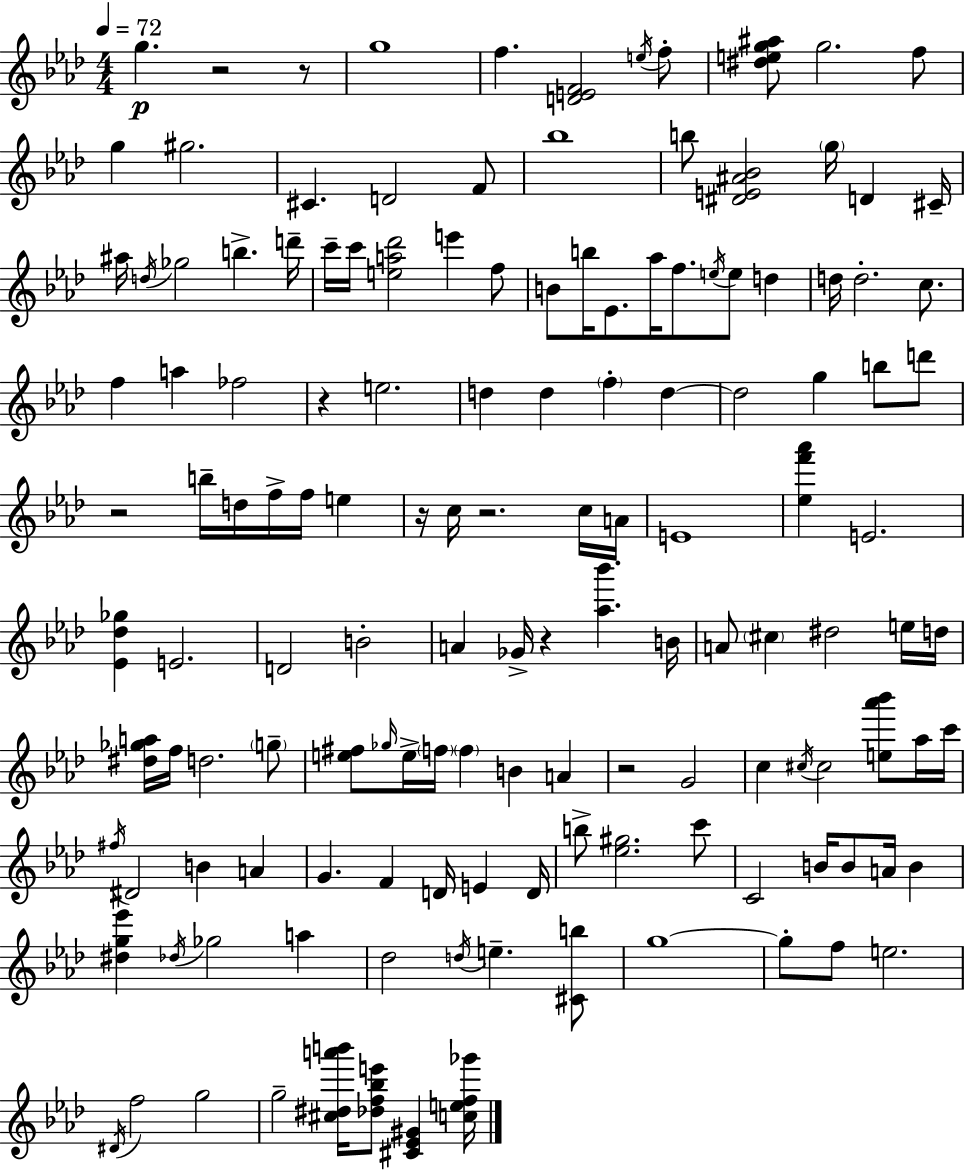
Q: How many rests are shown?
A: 8